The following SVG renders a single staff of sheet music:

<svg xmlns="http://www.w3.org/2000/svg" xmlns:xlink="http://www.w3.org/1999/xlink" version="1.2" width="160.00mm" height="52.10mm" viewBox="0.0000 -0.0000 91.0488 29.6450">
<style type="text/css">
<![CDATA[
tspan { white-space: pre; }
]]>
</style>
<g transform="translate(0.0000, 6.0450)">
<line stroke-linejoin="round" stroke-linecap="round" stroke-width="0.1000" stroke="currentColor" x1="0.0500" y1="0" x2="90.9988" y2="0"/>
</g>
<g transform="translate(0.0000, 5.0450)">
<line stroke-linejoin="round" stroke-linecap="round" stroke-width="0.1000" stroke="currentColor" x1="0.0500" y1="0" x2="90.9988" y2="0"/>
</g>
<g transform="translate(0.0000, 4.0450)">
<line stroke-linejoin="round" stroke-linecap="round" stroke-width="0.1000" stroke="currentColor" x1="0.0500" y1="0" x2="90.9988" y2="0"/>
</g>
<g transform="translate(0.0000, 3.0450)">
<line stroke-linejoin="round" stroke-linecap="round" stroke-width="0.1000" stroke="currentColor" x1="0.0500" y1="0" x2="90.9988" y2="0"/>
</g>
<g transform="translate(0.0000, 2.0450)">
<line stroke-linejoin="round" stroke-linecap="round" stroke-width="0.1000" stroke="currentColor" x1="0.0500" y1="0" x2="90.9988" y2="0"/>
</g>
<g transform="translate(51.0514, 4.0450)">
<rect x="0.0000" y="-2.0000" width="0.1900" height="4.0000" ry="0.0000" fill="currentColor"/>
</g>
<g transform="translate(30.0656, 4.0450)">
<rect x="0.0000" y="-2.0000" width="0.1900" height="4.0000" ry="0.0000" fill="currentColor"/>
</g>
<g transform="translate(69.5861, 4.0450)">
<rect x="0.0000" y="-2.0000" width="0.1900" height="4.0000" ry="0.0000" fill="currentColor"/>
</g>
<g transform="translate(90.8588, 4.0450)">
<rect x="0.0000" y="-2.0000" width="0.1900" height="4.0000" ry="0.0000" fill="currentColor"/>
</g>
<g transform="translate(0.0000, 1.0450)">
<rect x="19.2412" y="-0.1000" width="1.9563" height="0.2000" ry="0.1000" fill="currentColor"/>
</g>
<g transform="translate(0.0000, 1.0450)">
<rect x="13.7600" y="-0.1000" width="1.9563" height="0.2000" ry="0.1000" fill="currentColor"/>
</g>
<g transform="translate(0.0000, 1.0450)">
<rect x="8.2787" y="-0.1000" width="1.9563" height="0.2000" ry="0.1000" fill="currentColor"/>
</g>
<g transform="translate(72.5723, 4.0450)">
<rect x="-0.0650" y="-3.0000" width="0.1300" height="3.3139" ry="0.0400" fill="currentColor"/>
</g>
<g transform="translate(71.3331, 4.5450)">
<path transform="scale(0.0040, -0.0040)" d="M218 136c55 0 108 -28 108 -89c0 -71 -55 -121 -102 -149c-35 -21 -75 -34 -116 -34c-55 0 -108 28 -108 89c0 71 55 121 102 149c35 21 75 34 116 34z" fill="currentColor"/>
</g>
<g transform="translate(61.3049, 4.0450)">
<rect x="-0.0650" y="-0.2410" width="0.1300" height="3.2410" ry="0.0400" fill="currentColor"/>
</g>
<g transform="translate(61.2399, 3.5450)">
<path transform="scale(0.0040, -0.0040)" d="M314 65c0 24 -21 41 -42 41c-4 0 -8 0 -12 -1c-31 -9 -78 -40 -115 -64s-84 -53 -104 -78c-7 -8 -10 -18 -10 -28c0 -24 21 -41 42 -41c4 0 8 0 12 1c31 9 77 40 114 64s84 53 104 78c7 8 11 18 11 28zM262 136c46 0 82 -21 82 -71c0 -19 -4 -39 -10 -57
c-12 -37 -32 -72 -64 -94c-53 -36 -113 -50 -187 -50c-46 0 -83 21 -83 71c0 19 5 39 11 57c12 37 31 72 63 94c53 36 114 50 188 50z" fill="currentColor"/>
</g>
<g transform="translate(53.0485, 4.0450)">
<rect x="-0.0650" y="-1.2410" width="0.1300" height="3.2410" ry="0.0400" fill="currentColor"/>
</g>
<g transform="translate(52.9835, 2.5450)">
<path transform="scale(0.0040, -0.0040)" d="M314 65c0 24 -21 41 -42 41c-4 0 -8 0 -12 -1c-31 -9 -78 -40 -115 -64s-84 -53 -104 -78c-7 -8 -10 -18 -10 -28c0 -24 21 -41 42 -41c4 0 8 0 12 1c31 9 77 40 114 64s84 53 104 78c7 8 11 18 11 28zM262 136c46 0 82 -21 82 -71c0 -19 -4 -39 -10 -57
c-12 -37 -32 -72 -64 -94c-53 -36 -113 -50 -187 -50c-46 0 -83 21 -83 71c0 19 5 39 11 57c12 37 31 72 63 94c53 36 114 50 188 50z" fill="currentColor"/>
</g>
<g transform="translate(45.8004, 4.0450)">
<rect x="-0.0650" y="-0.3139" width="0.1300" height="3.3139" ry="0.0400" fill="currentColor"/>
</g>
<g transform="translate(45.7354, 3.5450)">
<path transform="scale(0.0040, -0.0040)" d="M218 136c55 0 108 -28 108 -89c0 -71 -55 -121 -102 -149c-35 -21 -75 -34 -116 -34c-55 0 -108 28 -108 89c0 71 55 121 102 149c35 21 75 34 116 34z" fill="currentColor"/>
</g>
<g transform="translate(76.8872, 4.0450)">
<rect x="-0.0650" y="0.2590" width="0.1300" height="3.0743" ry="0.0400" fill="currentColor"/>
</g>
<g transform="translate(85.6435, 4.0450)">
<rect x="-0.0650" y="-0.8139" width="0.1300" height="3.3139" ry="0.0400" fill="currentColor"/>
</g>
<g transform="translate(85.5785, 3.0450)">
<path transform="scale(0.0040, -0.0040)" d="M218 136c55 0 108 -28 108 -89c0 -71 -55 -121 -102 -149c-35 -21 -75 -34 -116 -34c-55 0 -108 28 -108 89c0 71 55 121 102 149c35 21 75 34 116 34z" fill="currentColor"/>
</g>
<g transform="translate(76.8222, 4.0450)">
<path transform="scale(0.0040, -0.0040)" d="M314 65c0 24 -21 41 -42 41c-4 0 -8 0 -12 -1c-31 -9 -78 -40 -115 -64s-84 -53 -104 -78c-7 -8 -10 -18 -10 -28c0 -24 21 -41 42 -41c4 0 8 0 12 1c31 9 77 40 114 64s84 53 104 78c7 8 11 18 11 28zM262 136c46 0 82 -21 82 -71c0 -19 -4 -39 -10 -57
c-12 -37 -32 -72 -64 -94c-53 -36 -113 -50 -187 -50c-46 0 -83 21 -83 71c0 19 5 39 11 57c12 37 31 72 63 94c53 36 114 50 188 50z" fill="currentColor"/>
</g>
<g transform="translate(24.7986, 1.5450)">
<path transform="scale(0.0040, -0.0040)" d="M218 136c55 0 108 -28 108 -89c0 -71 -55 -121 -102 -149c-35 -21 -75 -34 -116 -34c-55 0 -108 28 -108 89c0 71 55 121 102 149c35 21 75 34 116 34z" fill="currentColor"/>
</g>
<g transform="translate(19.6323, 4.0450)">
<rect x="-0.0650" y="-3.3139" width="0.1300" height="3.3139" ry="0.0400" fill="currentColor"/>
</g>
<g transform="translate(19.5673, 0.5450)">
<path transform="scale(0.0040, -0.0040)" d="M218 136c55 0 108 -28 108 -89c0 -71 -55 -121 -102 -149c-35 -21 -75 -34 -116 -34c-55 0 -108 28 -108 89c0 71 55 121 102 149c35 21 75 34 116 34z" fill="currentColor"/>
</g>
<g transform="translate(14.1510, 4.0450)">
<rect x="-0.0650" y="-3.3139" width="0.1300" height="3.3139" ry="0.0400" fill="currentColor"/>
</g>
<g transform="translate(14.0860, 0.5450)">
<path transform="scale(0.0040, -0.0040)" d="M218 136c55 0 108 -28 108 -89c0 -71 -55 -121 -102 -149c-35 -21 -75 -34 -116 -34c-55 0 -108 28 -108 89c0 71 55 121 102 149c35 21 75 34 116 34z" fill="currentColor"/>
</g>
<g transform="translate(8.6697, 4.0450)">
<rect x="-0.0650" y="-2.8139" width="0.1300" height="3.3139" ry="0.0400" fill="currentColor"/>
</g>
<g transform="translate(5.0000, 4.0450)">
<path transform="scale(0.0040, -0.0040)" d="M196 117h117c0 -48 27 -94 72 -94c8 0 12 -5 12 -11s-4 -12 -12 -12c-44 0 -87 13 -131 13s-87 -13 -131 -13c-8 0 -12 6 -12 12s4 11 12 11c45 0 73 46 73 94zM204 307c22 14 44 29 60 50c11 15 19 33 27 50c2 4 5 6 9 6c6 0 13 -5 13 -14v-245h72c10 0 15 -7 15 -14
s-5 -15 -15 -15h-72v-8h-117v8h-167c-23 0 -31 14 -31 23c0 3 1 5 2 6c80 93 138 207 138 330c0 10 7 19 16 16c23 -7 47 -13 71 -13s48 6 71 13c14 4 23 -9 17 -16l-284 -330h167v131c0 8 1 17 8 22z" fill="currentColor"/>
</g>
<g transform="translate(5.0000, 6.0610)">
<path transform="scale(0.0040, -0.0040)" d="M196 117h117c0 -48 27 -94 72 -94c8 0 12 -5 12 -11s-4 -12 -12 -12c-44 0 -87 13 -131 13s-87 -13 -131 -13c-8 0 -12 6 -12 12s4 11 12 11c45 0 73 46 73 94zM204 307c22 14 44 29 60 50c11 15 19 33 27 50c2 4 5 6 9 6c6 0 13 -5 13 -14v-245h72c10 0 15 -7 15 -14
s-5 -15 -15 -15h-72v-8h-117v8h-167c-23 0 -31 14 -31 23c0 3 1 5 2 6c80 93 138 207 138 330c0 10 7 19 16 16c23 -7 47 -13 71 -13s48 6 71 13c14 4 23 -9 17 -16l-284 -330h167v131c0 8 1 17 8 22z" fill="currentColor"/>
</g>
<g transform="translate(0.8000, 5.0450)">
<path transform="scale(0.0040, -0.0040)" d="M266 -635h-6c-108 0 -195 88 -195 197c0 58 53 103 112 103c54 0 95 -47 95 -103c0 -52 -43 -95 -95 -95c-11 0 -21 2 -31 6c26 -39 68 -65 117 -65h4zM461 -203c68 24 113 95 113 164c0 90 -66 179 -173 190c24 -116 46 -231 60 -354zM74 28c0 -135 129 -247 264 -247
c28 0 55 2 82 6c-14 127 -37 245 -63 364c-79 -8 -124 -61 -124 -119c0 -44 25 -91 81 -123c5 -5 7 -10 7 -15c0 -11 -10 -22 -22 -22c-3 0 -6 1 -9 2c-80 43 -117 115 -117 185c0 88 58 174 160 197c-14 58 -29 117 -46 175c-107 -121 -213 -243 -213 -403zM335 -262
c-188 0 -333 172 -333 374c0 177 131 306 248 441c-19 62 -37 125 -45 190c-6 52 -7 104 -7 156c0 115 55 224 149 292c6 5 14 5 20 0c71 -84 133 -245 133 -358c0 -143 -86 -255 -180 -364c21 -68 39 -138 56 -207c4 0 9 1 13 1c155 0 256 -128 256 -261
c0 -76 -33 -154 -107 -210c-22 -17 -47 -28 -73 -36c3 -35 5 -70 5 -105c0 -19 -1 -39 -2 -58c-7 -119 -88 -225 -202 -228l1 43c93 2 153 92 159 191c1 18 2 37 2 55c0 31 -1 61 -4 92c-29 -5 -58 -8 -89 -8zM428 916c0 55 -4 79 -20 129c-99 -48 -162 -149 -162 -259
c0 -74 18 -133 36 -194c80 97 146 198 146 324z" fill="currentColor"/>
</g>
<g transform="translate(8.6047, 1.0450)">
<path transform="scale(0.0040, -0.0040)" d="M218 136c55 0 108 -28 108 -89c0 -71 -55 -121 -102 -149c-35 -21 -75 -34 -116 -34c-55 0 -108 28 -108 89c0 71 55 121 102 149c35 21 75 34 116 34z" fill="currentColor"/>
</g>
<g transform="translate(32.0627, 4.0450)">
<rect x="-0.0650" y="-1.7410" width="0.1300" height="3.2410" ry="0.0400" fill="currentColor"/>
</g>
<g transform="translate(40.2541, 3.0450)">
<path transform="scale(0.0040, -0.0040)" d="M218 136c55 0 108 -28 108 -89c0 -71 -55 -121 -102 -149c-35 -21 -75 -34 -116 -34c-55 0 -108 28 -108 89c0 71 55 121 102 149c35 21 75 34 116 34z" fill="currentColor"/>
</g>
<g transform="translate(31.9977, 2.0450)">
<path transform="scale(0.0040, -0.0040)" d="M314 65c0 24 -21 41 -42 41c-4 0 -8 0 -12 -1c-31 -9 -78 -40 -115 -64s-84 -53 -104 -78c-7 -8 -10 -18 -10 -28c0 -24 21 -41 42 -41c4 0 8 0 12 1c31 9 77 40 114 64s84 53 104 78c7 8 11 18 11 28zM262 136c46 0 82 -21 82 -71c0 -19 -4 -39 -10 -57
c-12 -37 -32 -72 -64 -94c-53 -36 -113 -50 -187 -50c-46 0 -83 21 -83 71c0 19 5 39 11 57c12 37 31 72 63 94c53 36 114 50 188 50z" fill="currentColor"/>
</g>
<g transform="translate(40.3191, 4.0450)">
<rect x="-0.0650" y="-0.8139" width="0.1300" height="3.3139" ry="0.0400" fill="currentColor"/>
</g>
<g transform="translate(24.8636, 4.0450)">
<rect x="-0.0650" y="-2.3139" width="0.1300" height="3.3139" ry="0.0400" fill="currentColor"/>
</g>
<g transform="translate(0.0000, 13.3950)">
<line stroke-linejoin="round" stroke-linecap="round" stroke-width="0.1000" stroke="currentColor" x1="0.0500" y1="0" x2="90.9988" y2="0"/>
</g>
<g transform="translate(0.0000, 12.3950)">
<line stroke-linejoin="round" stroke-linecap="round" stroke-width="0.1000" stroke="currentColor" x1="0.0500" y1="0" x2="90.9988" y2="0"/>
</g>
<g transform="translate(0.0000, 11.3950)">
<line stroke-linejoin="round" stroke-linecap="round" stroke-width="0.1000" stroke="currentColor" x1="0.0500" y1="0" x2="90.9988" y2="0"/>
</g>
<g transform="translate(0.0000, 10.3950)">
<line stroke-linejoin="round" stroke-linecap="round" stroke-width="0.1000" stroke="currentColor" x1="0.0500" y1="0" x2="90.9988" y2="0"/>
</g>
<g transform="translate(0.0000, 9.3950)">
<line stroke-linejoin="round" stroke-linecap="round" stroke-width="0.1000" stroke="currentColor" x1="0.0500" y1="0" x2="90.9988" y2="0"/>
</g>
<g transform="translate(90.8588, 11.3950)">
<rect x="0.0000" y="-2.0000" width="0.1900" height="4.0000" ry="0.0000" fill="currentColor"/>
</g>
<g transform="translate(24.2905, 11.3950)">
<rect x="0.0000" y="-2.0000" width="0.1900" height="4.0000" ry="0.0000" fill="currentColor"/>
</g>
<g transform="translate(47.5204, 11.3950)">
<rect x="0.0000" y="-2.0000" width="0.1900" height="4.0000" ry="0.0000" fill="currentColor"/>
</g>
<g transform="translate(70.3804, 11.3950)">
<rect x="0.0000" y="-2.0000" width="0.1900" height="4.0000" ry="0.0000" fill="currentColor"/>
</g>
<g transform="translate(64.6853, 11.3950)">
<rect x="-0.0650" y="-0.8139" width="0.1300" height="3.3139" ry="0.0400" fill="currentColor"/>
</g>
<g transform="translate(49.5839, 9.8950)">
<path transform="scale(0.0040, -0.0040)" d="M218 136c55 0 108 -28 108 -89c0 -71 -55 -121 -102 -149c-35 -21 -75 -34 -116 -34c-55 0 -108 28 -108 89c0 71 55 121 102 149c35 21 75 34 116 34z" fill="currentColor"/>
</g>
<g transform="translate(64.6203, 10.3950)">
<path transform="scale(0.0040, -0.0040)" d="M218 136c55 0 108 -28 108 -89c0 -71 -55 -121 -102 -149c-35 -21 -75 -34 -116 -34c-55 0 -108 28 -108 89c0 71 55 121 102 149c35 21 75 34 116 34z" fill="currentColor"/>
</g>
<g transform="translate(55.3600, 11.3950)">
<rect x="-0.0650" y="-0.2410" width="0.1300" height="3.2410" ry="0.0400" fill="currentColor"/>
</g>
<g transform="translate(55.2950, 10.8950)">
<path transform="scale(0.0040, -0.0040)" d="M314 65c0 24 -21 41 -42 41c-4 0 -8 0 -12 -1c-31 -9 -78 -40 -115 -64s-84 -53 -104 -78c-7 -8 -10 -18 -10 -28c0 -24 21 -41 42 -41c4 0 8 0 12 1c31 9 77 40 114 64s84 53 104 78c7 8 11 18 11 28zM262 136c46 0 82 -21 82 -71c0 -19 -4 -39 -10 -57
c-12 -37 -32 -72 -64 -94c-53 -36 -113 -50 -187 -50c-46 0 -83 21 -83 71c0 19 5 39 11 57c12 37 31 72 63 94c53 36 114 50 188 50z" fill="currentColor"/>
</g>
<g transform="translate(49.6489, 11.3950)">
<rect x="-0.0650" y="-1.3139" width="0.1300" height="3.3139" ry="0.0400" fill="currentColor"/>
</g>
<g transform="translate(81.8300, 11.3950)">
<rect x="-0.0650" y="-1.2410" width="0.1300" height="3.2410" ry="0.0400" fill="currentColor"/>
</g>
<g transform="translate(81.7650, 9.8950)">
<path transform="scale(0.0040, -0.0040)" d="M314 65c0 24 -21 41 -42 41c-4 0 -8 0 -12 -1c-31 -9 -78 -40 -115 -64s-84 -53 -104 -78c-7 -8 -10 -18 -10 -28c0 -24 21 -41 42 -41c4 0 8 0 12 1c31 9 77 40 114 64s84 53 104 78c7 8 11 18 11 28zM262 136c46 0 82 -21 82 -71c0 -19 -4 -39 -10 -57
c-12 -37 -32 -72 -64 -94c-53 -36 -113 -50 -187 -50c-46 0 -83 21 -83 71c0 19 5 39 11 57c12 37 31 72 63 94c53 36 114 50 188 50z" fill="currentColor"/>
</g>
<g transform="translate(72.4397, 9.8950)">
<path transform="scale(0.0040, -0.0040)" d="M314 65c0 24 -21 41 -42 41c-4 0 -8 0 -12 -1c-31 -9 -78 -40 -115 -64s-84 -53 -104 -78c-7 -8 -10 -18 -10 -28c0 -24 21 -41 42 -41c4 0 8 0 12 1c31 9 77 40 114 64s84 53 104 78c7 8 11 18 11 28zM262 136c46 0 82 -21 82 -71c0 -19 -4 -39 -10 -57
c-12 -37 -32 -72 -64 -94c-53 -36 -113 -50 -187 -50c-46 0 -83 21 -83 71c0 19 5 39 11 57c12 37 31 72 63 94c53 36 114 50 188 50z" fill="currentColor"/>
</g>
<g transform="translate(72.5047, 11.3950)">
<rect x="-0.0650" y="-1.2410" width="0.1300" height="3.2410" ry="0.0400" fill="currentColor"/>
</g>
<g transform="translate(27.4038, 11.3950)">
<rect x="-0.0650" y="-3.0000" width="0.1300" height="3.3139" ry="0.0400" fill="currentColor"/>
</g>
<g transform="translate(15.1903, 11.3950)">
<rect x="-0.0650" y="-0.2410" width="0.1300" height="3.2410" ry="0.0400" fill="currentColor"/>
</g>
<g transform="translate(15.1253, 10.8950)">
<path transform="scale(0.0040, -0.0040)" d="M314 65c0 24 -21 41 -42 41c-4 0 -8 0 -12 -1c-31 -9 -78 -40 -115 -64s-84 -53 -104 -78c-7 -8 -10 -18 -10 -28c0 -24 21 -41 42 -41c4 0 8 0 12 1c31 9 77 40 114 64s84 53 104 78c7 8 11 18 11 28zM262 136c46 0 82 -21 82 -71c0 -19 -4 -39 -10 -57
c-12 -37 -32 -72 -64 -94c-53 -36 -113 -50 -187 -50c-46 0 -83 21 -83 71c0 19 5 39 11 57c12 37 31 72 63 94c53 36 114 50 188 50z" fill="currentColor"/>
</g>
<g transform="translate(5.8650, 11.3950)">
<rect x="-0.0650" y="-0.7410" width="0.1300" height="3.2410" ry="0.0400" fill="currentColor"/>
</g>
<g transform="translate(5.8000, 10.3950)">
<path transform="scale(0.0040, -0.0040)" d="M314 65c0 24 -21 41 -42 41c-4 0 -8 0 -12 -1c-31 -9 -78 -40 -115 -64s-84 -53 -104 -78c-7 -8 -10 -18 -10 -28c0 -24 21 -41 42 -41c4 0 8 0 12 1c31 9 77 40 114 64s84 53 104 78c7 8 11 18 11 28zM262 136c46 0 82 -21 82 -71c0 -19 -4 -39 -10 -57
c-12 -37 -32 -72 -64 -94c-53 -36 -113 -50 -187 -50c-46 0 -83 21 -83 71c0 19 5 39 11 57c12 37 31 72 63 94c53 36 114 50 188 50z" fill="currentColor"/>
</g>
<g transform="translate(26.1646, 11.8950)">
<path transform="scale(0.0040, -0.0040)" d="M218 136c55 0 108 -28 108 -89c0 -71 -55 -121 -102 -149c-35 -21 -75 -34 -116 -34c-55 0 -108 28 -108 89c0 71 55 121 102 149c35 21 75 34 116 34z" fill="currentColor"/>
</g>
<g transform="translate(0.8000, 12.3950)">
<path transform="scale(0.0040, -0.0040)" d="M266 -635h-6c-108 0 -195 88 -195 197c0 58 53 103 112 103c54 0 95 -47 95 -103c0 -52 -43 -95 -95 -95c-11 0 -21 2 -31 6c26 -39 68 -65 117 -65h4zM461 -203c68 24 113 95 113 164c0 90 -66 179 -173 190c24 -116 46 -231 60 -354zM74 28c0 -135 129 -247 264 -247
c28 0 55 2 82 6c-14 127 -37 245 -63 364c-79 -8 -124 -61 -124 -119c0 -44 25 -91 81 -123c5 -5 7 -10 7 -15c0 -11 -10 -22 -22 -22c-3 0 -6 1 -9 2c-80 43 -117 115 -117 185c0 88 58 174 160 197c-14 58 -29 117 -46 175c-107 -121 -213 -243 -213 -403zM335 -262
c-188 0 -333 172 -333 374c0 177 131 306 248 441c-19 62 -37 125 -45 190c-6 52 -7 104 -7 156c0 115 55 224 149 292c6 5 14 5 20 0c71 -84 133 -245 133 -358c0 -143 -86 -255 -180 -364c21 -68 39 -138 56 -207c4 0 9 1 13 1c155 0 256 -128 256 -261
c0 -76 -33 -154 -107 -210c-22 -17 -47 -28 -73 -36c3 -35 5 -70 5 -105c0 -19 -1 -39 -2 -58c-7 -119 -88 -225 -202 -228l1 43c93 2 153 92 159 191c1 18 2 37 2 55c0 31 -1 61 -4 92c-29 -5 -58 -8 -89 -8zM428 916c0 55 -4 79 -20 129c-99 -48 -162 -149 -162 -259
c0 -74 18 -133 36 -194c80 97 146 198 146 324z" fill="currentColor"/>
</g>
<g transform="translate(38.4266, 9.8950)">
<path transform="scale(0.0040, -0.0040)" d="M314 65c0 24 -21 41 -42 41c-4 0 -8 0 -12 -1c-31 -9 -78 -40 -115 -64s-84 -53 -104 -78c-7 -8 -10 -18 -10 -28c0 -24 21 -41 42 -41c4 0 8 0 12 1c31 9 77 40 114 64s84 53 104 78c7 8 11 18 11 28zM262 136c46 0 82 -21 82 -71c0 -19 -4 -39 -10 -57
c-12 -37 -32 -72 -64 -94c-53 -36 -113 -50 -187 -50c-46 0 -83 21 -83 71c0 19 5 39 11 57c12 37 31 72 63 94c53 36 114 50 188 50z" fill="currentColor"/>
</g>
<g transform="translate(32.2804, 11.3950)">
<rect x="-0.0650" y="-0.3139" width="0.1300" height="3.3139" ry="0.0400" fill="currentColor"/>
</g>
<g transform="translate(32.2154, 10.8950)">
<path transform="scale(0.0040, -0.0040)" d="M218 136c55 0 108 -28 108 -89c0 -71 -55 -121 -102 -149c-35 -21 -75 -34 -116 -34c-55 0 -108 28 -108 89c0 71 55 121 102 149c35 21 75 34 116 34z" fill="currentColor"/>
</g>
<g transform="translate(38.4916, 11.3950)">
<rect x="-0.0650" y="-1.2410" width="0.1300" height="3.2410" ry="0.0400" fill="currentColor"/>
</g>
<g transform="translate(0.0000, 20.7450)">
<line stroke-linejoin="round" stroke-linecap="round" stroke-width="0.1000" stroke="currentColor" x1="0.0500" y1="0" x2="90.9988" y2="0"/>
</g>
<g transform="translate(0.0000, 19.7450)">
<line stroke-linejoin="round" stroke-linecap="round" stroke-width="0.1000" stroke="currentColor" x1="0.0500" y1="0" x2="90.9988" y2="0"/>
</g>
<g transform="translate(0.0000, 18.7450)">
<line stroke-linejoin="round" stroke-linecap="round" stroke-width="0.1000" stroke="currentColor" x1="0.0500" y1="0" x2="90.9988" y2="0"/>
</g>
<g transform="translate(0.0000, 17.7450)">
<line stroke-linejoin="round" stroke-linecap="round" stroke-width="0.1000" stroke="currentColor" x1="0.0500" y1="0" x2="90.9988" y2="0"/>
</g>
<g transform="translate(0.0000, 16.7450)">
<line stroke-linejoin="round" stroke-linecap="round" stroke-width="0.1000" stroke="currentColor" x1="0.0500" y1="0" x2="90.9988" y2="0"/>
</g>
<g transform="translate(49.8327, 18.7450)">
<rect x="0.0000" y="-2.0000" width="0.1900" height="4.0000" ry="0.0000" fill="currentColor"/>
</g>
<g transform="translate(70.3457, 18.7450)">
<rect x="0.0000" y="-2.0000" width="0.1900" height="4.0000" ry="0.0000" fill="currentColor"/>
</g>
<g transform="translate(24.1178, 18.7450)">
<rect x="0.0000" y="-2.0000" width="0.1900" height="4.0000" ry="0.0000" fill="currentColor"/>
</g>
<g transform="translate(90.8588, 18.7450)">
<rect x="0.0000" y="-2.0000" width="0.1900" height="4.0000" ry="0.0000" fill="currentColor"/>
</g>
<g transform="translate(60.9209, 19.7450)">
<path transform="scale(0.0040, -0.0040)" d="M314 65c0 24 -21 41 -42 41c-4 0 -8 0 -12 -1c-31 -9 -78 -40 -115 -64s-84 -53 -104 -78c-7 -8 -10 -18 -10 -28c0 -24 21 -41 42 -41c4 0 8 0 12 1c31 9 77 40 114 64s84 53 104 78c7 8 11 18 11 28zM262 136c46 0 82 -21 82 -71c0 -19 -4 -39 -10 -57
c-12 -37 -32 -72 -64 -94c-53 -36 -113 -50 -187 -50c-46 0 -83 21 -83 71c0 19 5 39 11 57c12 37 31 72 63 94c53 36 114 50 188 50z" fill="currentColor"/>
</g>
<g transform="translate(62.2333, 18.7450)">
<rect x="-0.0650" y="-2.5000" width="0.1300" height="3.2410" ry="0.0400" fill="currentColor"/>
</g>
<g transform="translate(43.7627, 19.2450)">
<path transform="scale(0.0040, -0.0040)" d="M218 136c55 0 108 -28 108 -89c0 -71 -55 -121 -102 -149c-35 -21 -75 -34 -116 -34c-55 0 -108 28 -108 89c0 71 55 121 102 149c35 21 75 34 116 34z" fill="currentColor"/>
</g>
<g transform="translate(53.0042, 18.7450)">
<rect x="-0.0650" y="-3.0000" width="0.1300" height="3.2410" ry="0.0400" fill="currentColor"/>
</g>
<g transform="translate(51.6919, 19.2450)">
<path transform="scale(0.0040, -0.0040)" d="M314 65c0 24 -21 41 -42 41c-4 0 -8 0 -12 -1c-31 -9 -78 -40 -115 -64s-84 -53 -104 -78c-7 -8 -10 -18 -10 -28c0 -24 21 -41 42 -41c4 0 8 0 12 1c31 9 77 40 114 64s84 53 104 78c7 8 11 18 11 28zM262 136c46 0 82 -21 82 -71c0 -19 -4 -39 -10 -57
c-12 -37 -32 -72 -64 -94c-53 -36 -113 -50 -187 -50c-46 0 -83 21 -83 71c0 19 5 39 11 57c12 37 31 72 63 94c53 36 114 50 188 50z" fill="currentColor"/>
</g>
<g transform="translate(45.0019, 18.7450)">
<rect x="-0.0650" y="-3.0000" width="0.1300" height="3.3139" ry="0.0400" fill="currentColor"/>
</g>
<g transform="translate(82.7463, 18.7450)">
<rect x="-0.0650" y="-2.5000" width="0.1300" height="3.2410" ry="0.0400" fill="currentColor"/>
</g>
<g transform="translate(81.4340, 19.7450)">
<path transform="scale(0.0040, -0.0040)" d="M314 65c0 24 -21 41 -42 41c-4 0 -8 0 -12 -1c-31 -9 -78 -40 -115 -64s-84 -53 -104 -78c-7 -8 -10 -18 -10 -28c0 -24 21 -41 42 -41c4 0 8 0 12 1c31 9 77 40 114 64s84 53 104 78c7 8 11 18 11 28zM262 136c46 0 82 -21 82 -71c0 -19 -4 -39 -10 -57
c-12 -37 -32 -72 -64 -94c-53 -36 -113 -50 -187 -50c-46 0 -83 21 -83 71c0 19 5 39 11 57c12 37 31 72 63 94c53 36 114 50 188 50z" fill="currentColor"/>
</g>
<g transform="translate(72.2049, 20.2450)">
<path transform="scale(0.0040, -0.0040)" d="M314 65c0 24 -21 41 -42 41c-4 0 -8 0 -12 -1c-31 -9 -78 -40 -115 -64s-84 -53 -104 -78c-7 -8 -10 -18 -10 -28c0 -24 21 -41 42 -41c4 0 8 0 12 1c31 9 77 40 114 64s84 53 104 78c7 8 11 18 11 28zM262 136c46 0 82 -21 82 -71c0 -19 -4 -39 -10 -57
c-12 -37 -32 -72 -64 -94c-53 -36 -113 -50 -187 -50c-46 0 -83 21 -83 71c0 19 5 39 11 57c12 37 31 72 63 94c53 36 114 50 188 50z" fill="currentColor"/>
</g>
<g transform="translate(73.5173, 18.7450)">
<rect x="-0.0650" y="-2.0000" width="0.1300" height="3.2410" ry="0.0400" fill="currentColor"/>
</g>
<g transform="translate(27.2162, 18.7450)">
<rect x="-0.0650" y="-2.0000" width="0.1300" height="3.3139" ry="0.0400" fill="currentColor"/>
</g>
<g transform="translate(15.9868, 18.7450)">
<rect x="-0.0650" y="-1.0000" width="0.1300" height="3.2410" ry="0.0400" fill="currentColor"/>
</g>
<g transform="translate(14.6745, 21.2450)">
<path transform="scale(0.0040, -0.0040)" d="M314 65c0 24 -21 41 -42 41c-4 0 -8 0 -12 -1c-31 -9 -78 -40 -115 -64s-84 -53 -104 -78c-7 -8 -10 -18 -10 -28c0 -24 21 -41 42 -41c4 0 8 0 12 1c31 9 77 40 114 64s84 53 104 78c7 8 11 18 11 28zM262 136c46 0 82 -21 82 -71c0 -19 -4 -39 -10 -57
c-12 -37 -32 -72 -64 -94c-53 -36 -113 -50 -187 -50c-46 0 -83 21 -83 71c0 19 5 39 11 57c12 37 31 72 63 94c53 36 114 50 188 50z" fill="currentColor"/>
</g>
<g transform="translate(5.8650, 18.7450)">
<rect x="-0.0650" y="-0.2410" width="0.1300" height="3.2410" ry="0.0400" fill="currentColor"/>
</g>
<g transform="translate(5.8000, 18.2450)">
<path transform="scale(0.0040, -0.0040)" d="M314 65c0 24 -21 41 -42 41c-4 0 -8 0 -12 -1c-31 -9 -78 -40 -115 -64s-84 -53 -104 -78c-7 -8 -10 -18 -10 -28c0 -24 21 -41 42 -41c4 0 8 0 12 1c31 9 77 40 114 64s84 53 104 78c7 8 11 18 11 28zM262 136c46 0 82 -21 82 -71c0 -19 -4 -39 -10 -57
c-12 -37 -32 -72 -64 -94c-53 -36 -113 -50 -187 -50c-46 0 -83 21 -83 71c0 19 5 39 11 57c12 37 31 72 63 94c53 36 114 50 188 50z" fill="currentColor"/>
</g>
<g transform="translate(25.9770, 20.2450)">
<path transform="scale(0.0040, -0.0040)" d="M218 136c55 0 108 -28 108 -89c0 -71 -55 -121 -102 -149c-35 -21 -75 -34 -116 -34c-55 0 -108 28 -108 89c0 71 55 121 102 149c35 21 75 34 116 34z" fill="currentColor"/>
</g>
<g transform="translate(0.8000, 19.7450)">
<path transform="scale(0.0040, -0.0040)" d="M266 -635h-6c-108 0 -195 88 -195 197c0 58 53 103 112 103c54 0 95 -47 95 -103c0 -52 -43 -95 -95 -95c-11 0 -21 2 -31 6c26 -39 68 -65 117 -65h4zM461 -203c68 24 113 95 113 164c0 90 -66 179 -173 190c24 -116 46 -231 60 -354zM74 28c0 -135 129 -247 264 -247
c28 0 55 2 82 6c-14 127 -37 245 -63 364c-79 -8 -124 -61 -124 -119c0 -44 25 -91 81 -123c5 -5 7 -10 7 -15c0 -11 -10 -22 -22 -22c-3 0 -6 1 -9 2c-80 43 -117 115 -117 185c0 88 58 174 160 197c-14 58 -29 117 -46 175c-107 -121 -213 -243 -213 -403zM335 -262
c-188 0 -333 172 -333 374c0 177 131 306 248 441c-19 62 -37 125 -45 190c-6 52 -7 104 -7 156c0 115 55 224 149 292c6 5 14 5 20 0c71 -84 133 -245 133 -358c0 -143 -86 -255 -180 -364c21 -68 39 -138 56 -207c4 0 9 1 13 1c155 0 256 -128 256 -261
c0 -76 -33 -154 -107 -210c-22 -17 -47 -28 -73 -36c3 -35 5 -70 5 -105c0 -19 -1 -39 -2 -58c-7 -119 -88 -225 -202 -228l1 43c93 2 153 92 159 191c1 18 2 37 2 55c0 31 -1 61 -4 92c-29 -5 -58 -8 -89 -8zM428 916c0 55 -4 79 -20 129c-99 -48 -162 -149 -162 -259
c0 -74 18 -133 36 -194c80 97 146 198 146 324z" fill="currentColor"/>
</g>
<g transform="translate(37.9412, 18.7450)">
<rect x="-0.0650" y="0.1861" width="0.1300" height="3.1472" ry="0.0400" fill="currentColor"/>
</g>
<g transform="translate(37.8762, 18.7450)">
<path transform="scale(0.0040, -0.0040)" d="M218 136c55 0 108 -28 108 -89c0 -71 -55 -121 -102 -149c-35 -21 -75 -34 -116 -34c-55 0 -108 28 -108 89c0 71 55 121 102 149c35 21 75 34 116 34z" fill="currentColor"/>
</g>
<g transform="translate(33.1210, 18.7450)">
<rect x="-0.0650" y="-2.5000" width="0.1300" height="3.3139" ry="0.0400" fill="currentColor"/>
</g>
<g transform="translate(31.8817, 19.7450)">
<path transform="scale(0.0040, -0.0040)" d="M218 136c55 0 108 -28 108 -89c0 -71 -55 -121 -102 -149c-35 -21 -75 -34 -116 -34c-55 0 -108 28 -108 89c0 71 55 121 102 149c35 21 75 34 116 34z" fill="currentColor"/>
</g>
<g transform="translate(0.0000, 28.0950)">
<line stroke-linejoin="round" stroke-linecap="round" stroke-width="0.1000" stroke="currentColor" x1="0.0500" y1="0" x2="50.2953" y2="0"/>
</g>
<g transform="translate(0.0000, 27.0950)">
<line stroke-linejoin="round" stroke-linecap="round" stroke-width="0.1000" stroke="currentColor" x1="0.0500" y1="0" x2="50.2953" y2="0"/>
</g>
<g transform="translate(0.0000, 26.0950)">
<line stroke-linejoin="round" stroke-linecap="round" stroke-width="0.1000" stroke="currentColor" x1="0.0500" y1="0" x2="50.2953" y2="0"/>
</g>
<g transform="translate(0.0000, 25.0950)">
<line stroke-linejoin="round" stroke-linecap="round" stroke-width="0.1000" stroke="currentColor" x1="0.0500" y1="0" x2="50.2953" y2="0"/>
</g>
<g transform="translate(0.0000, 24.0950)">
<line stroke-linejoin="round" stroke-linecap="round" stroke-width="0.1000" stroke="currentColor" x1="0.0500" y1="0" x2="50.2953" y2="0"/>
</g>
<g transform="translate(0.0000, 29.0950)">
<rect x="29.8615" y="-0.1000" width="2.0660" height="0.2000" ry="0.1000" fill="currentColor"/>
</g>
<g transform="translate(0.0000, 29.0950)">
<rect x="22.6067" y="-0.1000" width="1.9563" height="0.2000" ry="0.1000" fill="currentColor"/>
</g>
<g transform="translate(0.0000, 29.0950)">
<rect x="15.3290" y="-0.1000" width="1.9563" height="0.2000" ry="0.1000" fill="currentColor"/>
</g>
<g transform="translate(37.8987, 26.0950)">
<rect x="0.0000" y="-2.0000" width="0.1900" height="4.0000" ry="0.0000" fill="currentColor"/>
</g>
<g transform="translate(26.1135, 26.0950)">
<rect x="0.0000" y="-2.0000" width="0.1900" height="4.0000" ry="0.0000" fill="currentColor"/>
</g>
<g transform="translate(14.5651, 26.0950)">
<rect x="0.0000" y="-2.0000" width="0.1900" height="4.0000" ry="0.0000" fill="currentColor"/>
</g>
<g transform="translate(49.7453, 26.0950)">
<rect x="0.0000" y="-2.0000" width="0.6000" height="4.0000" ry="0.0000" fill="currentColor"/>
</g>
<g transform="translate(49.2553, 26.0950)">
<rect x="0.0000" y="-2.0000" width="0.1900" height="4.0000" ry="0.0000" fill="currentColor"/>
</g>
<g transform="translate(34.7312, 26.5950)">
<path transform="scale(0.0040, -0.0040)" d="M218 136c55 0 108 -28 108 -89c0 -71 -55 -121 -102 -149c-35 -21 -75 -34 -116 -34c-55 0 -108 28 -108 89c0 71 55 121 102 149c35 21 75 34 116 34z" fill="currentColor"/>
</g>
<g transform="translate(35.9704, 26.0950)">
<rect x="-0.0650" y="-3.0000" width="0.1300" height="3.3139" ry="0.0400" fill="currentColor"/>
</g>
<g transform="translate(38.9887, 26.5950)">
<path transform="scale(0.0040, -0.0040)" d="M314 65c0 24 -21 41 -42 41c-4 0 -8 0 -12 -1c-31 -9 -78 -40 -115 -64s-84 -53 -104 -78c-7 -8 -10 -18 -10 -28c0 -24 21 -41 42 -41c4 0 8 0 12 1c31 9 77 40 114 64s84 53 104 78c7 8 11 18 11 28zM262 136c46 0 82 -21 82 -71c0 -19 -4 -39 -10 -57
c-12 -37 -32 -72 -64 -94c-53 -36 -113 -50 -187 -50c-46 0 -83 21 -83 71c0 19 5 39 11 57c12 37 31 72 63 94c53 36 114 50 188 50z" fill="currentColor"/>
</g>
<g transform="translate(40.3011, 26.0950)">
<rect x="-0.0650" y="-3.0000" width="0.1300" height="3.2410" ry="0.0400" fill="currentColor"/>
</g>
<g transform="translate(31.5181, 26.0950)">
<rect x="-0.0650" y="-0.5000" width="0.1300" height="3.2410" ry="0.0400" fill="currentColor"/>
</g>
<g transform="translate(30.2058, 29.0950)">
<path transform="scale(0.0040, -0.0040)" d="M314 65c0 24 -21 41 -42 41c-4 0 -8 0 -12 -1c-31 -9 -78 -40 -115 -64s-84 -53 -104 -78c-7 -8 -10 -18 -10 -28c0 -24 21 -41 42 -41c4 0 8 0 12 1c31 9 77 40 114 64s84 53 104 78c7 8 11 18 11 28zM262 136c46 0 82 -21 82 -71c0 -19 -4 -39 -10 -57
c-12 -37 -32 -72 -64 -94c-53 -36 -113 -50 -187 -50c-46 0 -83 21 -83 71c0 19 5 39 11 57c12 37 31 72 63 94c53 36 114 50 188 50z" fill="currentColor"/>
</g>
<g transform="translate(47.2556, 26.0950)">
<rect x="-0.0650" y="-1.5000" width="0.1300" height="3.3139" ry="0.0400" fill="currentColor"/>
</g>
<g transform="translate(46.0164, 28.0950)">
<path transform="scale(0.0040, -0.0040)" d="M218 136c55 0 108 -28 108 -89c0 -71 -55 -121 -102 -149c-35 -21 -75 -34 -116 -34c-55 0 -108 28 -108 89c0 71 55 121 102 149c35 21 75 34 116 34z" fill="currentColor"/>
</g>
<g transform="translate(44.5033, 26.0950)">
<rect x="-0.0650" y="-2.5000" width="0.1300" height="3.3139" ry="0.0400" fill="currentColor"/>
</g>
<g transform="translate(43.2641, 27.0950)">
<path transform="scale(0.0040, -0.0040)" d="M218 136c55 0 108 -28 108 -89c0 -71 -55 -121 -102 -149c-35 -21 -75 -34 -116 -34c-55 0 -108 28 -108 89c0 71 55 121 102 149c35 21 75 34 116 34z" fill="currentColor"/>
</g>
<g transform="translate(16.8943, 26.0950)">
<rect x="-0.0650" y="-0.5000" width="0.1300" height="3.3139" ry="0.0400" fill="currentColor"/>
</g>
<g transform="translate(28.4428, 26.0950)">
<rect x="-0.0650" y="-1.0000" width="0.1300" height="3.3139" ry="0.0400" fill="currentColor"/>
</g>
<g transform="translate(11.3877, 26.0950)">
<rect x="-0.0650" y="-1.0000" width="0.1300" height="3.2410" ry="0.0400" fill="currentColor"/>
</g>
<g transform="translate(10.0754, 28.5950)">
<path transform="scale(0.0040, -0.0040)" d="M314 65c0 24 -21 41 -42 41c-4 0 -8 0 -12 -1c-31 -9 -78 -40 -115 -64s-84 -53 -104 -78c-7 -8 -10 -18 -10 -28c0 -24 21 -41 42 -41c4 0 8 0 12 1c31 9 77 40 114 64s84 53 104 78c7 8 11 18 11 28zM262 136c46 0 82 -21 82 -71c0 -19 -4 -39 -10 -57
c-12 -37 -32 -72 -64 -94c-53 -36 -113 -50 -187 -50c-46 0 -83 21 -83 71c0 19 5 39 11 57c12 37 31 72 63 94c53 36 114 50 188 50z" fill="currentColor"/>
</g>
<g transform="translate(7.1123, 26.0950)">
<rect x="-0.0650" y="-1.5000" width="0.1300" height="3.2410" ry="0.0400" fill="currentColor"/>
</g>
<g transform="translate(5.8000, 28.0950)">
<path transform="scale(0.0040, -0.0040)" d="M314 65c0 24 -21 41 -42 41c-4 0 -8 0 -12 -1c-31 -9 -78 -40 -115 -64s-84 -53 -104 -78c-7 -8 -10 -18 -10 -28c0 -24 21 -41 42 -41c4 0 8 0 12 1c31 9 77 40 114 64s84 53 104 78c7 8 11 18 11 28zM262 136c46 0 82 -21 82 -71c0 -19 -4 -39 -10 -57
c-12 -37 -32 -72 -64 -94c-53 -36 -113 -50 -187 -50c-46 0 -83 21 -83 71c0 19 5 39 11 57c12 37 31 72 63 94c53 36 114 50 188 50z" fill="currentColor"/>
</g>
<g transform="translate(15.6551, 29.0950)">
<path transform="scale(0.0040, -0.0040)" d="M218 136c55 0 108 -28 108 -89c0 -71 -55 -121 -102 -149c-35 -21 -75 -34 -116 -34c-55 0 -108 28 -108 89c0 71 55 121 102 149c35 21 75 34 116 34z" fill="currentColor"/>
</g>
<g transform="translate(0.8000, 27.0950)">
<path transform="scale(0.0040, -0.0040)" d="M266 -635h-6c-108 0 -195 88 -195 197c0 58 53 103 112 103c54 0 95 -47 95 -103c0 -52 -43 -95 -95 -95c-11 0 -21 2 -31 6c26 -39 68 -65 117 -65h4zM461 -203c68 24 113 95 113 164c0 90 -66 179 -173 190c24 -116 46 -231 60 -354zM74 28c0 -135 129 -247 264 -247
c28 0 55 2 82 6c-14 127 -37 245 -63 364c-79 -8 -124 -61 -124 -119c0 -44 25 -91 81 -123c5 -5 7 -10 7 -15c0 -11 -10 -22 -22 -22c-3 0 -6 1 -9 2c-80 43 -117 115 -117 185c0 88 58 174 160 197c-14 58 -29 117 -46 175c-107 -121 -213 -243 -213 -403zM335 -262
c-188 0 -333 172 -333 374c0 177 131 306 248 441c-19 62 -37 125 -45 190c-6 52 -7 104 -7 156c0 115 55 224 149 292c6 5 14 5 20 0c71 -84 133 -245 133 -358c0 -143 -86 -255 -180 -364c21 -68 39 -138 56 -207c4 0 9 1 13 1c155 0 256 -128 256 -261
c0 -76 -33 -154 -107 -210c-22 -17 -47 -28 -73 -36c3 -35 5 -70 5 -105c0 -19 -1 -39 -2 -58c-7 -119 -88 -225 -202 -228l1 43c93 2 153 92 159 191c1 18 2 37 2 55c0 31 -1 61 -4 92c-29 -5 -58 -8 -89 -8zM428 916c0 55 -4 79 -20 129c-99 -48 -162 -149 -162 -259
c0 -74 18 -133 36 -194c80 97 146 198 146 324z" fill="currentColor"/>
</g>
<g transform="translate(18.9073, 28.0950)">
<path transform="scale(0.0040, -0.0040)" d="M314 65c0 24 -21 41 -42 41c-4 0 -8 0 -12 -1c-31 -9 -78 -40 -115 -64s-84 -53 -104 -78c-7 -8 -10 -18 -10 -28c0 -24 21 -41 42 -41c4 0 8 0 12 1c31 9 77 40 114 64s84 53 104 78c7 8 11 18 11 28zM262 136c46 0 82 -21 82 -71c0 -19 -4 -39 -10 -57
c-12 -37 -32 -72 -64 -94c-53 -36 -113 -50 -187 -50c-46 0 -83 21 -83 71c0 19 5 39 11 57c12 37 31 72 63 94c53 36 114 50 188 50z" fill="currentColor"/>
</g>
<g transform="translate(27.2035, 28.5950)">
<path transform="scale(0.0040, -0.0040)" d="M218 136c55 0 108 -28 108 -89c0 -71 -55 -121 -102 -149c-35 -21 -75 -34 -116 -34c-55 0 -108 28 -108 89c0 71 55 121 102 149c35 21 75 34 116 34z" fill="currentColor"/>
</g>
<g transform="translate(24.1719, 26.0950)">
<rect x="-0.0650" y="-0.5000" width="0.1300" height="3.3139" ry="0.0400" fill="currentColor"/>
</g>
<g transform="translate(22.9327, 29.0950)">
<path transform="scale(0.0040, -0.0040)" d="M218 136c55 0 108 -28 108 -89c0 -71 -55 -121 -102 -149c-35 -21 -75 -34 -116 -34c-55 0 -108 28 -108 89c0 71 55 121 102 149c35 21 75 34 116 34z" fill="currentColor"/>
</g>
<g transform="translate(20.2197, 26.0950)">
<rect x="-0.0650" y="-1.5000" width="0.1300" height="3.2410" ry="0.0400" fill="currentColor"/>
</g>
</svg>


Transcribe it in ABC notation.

X:1
T:
M:4/4
L:1/8
K:C
a2 b2 b2 g2 | f4 d2 c2 | e4 c4 | A2 B4 d2 |
d4 c4 | A2 c2 e4 | e2 c4 d2 | e4 e4 |
c4 D4 | F2 G2 B2 A2 | A4 G4 | F4 G4 |
E4 D4 | C2 E4 C2 | D2 C4 A2 | A4 G2 E2 |]